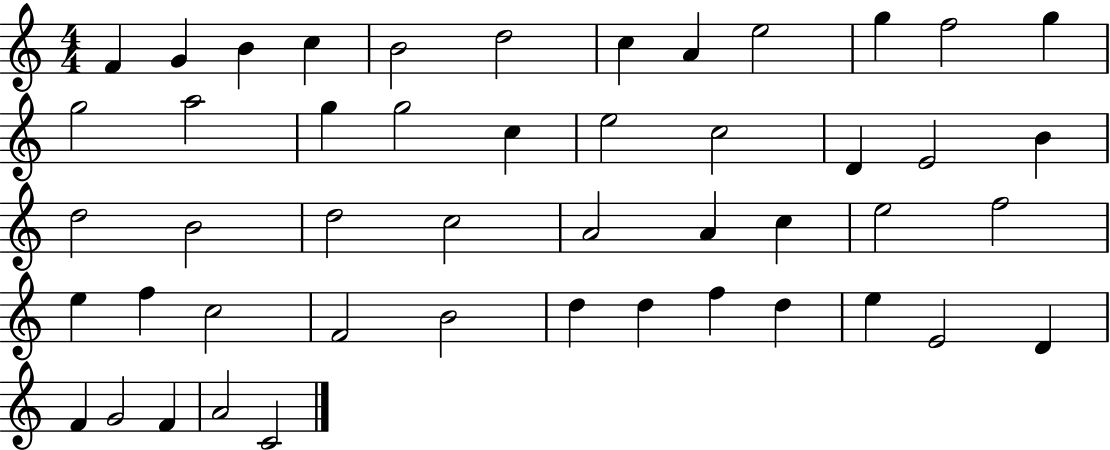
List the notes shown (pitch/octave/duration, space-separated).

F4/q G4/q B4/q C5/q B4/h D5/h C5/q A4/q E5/h G5/q F5/h G5/q G5/h A5/h G5/q G5/h C5/q E5/h C5/h D4/q E4/h B4/q D5/h B4/h D5/h C5/h A4/h A4/q C5/q E5/h F5/h E5/q F5/q C5/h F4/h B4/h D5/q D5/q F5/q D5/q E5/q E4/h D4/q F4/q G4/h F4/q A4/h C4/h